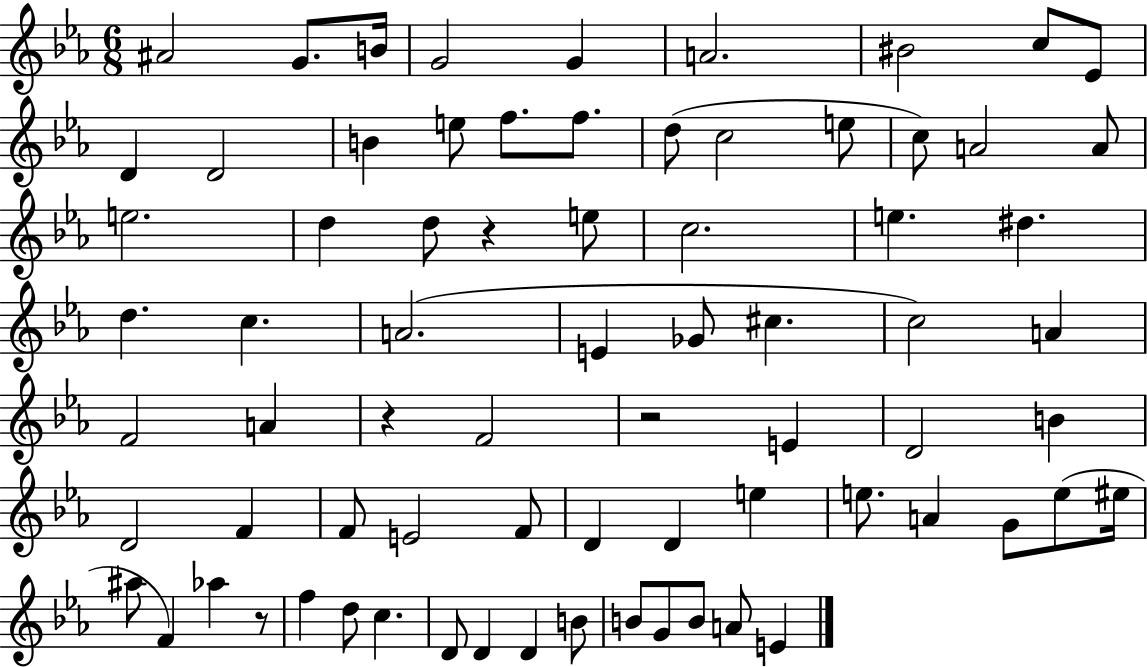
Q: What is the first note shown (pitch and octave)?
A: A#4